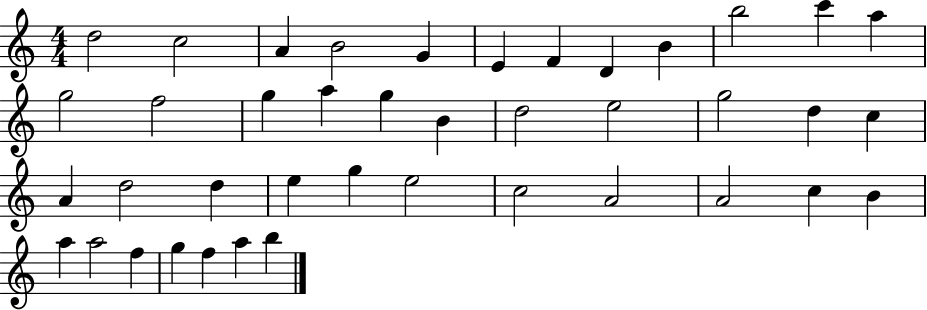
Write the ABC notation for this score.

X:1
T:
M:4/4
L:1/8
K:C
d4 c4 | A2 B4 G2 | E2 F2 D2 B2 | b4 c'2 a2 |
g4 f4 | g2 a2 g2 B2 | d4 e4 | g4 d2 c2 |
A2 d4 d2 | e2 g2 e4 | c4 A4 | A4 c2 B2 |
a2 a4 f2 | g2 f2 a2 b2 |]